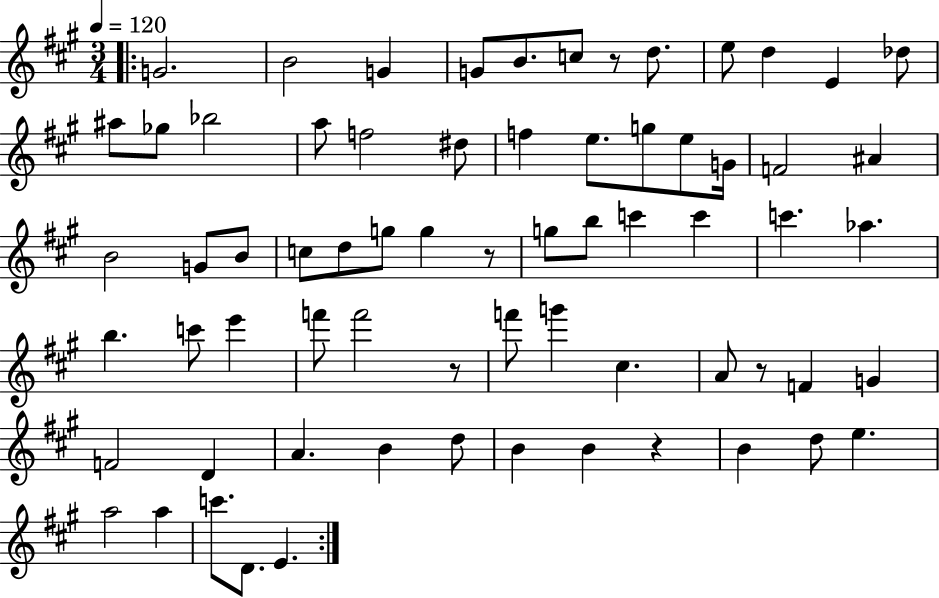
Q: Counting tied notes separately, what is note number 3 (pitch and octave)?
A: G4